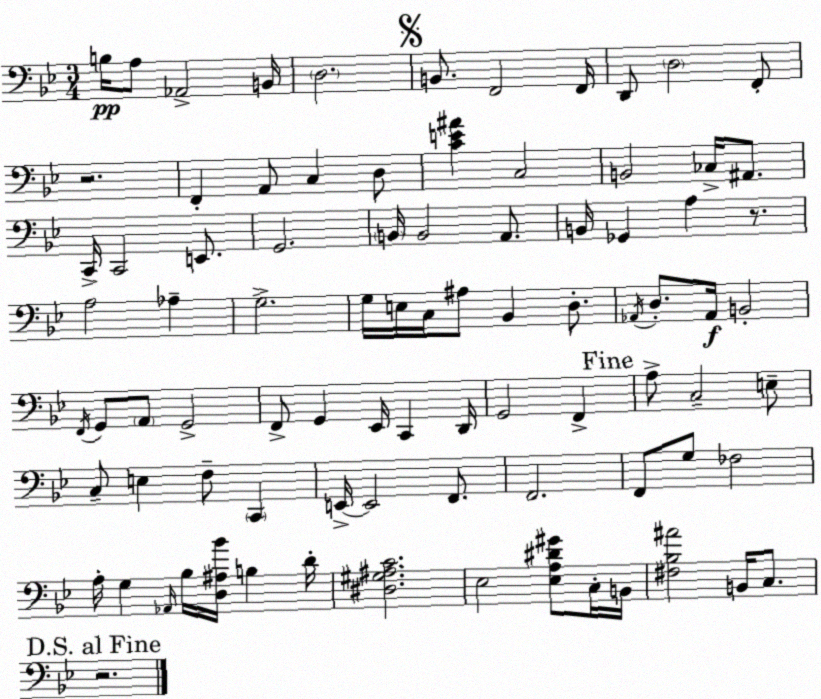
X:1
T:
M:3/4
L:1/8
K:Gm clef=bass
!pp!=B,/2 A, !accent!_A,,4 =B,,/2 | D,6 !segno!| =B,,3/2 F,,4 F,,/2 | D,, D,4 .F,, |
z6 | .F,,2 A,, C,2 D, | [C=E^A]2 C,4 | =B,,4 !accent!_C,/2 ^A,,3/2 |
!accent!C,,/2 C,,4 =E,,3/2 | G,,6 | =B,,/2 =B,,4 A,,3/2 | =B,,/2 _G,,2 A,2 z3/2 |
A,4 !tenuto!_A,2 | !accent!G,6 | G,/2 =E,/2 C,/2 ^A, B,,2 .D,3/2 | {/_A,,/2} .D,3/2 !f!_A,,/2 .=B,,4 |
{/F,,/2} G,, A,, !accent!G,,4 | !accent!F,, G,,2 E,,/2 C,,2 D,,/2 | G,,4 !accent!F,,2 "^Fine"| !accent!A, !tenuto!C,4 !tenuto!=E, |
!tenuto!C, =E,2 !tenuto!F, C,,2 | !accent!=E,,/2- =E,,4 F,,3/2 | F,,6 | F,, G, _F,4 |
.A,/2 G,2 {_A,,/2} B,/2 [D,^A,B]/2 =B,2 .D/2 | [^D,^G,^A,C]6 | E,4 [E,A,^D^G] .C,/2 =B,,/2 | [^F,B,^A]4 =B,,/2 C,3/2 |
z6 "^D.S. al Fine"|]